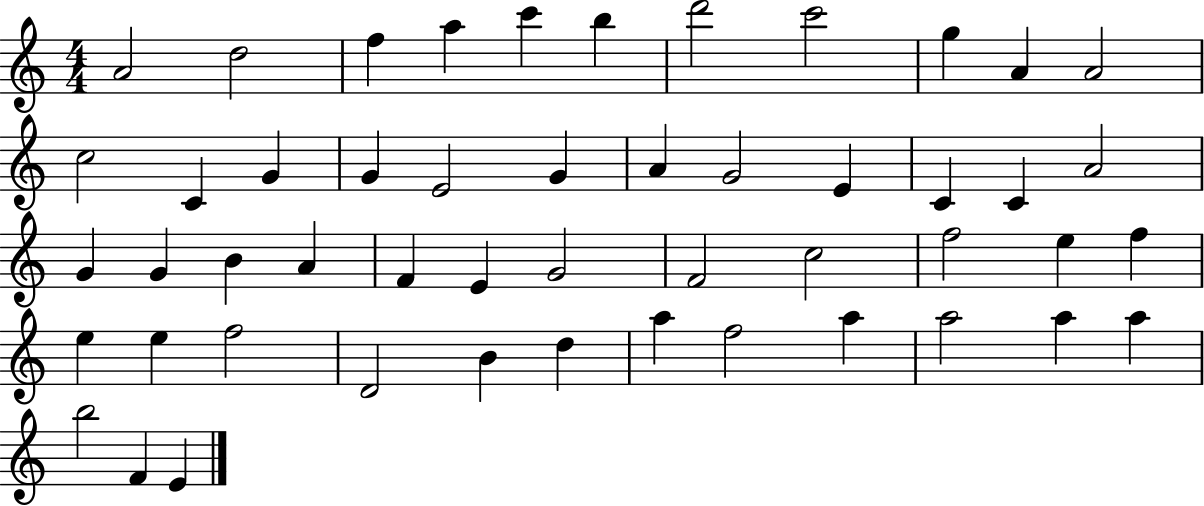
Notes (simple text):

A4/h D5/h F5/q A5/q C6/q B5/q D6/h C6/h G5/q A4/q A4/h C5/h C4/q G4/q G4/q E4/h G4/q A4/q G4/h E4/q C4/q C4/q A4/h G4/q G4/q B4/q A4/q F4/q E4/q G4/h F4/h C5/h F5/h E5/q F5/q E5/q E5/q F5/h D4/h B4/q D5/q A5/q F5/h A5/q A5/h A5/q A5/q B5/h F4/q E4/q